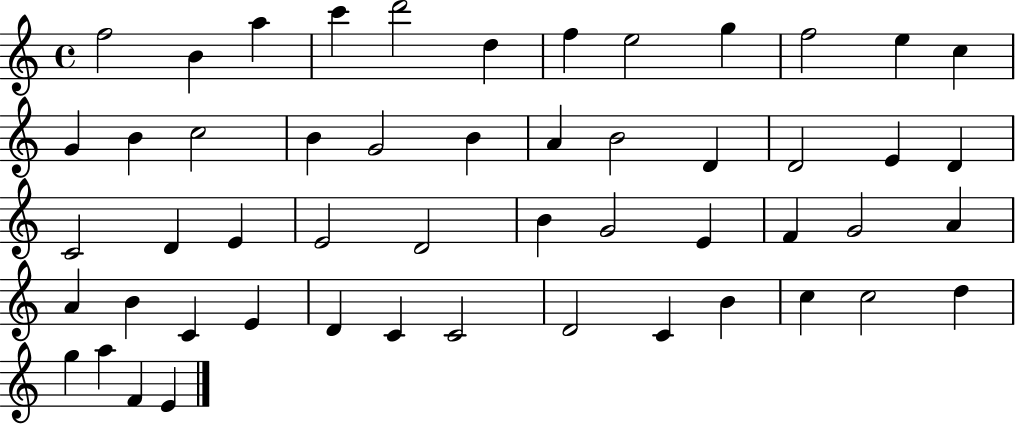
X:1
T:
M:C
L:1/8
K:C
f4 B2 a2 | c'2 d'4 d2 | f2 e4 g2 | f4 e2 c2 |
G2 B2 c4 | B2 G4 B2 | A2 B4 D2 | D4 E2 D2 |
C4 D2 E2 | E4 D4 | B2 G4 E2 | F2 G4 A2 |
A2 B2 C2 E2 | D2 C2 C4 | D4 C2 B2 | c2 c4 d2 |
g2 a2 F2 E2 |]